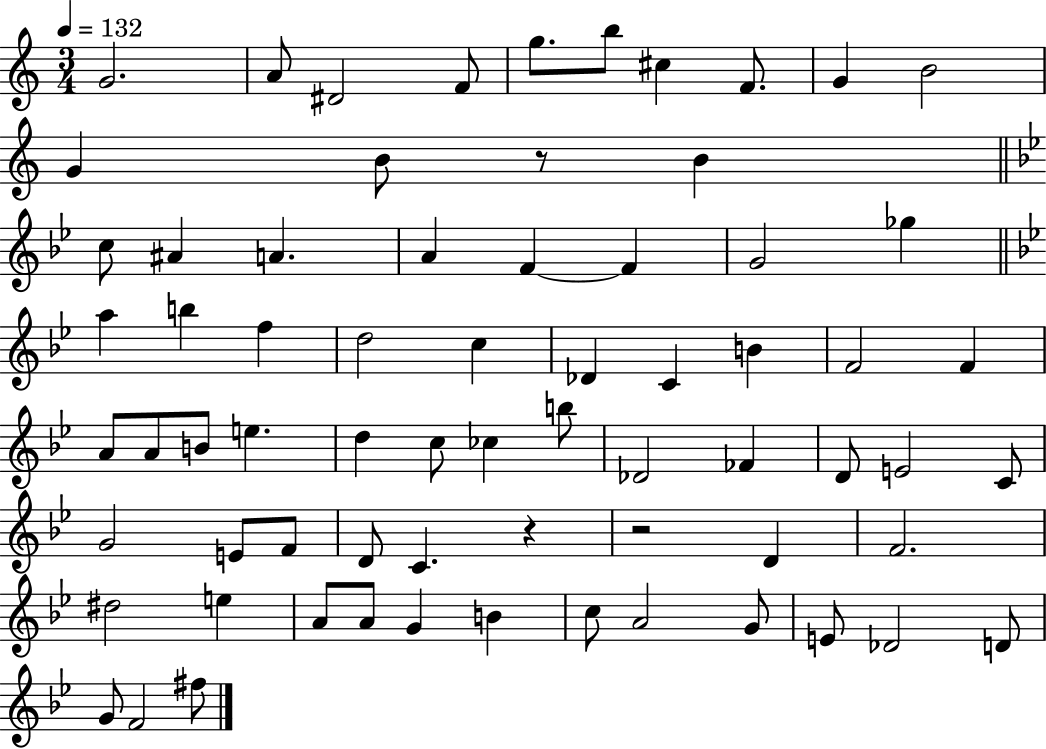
{
  \clef treble
  \numericTimeSignature
  \time 3/4
  \key c \major
  \tempo 4 = 132
  g'2. | a'8 dis'2 f'8 | g''8. b''8 cis''4 f'8. | g'4 b'2 | \break g'4 b'8 r8 b'4 | \bar "||" \break \key bes \major c''8 ais'4 a'4. | a'4 f'4~ f'4 | g'2 ges''4 | \bar "||" \break \key bes \major a''4 b''4 f''4 | d''2 c''4 | des'4 c'4 b'4 | f'2 f'4 | \break a'8 a'8 b'8 e''4. | d''4 c''8 ces''4 b''8 | des'2 fes'4 | d'8 e'2 c'8 | \break g'2 e'8 f'8 | d'8 c'4. r4 | r2 d'4 | f'2. | \break dis''2 e''4 | a'8 a'8 g'4 b'4 | c''8 a'2 g'8 | e'8 des'2 d'8 | \break g'8 f'2 fis''8 | \bar "|."
}